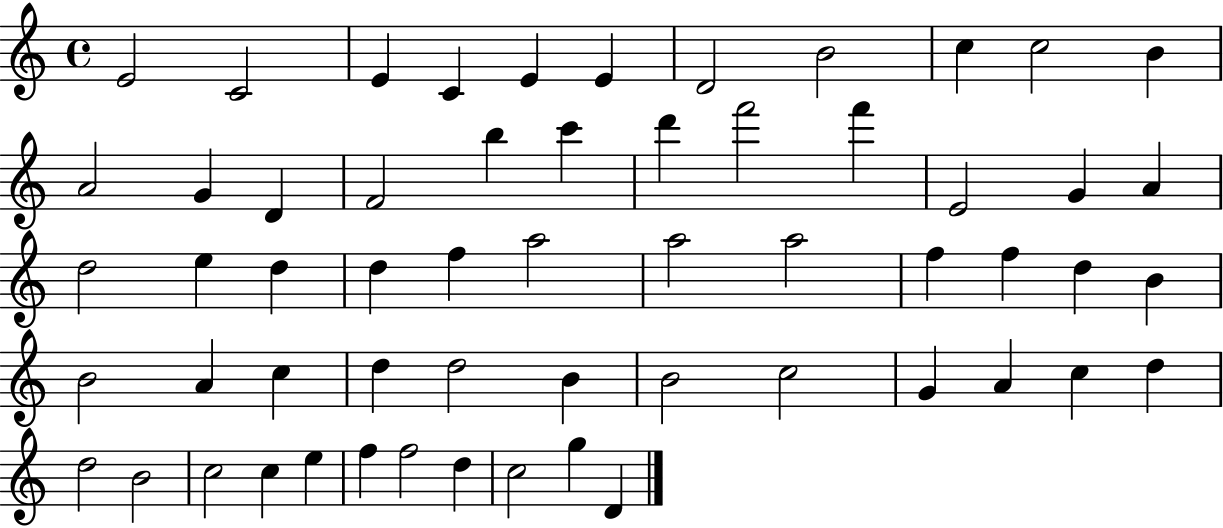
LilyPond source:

{
  \clef treble
  \time 4/4
  \defaultTimeSignature
  \key c \major
  e'2 c'2 | e'4 c'4 e'4 e'4 | d'2 b'2 | c''4 c''2 b'4 | \break a'2 g'4 d'4 | f'2 b''4 c'''4 | d'''4 f'''2 f'''4 | e'2 g'4 a'4 | \break d''2 e''4 d''4 | d''4 f''4 a''2 | a''2 a''2 | f''4 f''4 d''4 b'4 | \break b'2 a'4 c''4 | d''4 d''2 b'4 | b'2 c''2 | g'4 a'4 c''4 d''4 | \break d''2 b'2 | c''2 c''4 e''4 | f''4 f''2 d''4 | c''2 g''4 d'4 | \break \bar "|."
}